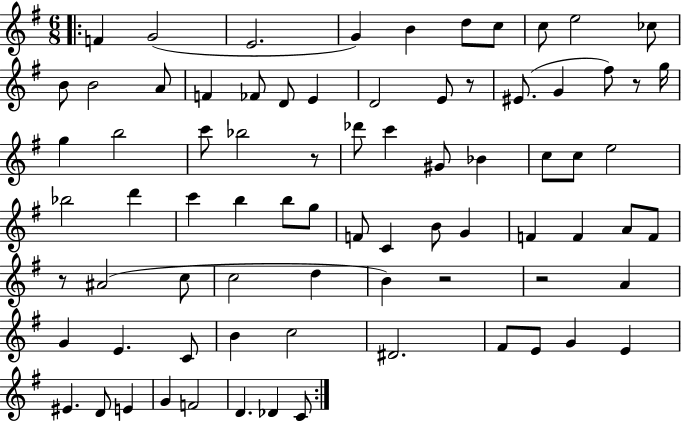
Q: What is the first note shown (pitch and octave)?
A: F4